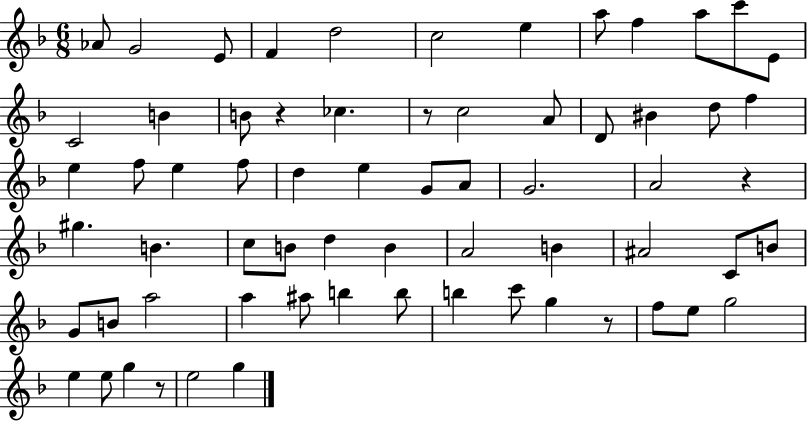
{
  \clef treble
  \numericTimeSignature
  \time 6/8
  \key f \major
  aes'8 g'2 e'8 | f'4 d''2 | c''2 e''4 | a''8 f''4 a''8 c'''8 e'8 | \break c'2 b'4 | b'8 r4 ces''4. | r8 c''2 a'8 | d'8 bis'4 d''8 f''4 | \break e''4 f''8 e''4 f''8 | d''4 e''4 g'8 a'8 | g'2. | a'2 r4 | \break gis''4. b'4. | c''8 b'8 d''4 b'4 | a'2 b'4 | ais'2 c'8 b'8 | \break g'8 b'8 a''2 | a''4 ais''8 b''4 b''8 | b''4 c'''8 g''4 r8 | f''8 e''8 g''2 | \break e''4 e''8 g''4 r8 | e''2 g''4 | \bar "|."
}